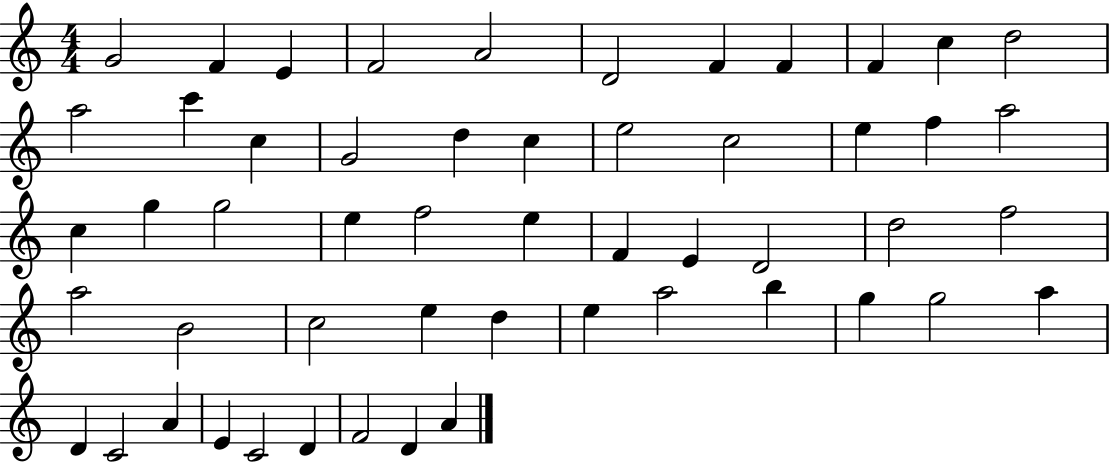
G4/h F4/q E4/q F4/h A4/h D4/h F4/q F4/q F4/q C5/q D5/h A5/h C6/q C5/q G4/h D5/q C5/q E5/h C5/h E5/q F5/q A5/h C5/q G5/q G5/h E5/q F5/h E5/q F4/q E4/q D4/h D5/h F5/h A5/h B4/h C5/h E5/q D5/q E5/q A5/h B5/q G5/q G5/h A5/q D4/q C4/h A4/q E4/q C4/h D4/q F4/h D4/q A4/q